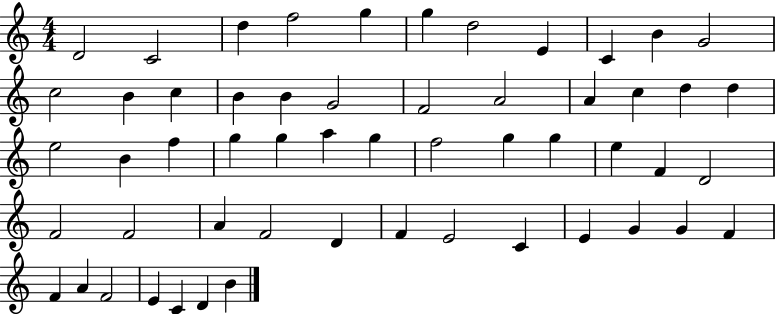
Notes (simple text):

D4/h C4/h D5/q F5/h G5/q G5/q D5/h E4/q C4/q B4/q G4/h C5/h B4/q C5/q B4/q B4/q G4/h F4/h A4/h A4/q C5/q D5/q D5/q E5/h B4/q F5/q G5/q G5/q A5/q G5/q F5/h G5/q G5/q E5/q F4/q D4/h F4/h F4/h A4/q F4/h D4/q F4/q E4/h C4/q E4/q G4/q G4/q F4/q F4/q A4/q F4/h E4/q C4/q D4/q B4/q